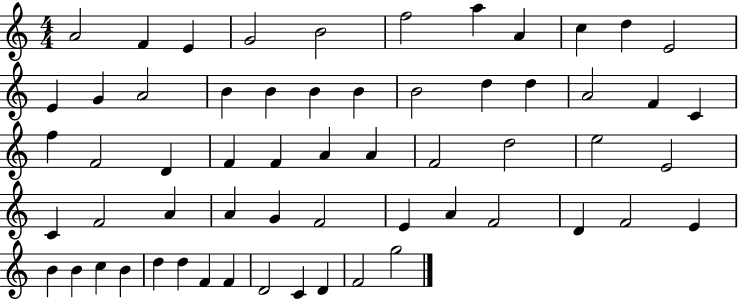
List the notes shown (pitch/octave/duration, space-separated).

A4/h F4/q E4/q G4/h B4/h F5/h A5/q A4/q C5/q D5/q E4/h E4/q G4/q A4/h B4/q B4/q B4/q B4/q B4/h D5/q D5/q A4/h F4/q C4/q F5/q F4/h D4/q F4/q F4/q A4/q A4/q F4/h D5/h E5/h E4/h C4/q F4/h A4/q A4/q G4/q F4/h E4/q A4/q F4/h D4/q F4/h E4/q B4/q B4/q C5/q B4/q D5/q D5/q F4/q F4/q D4/h C4/q D4/q F4/h G5/h